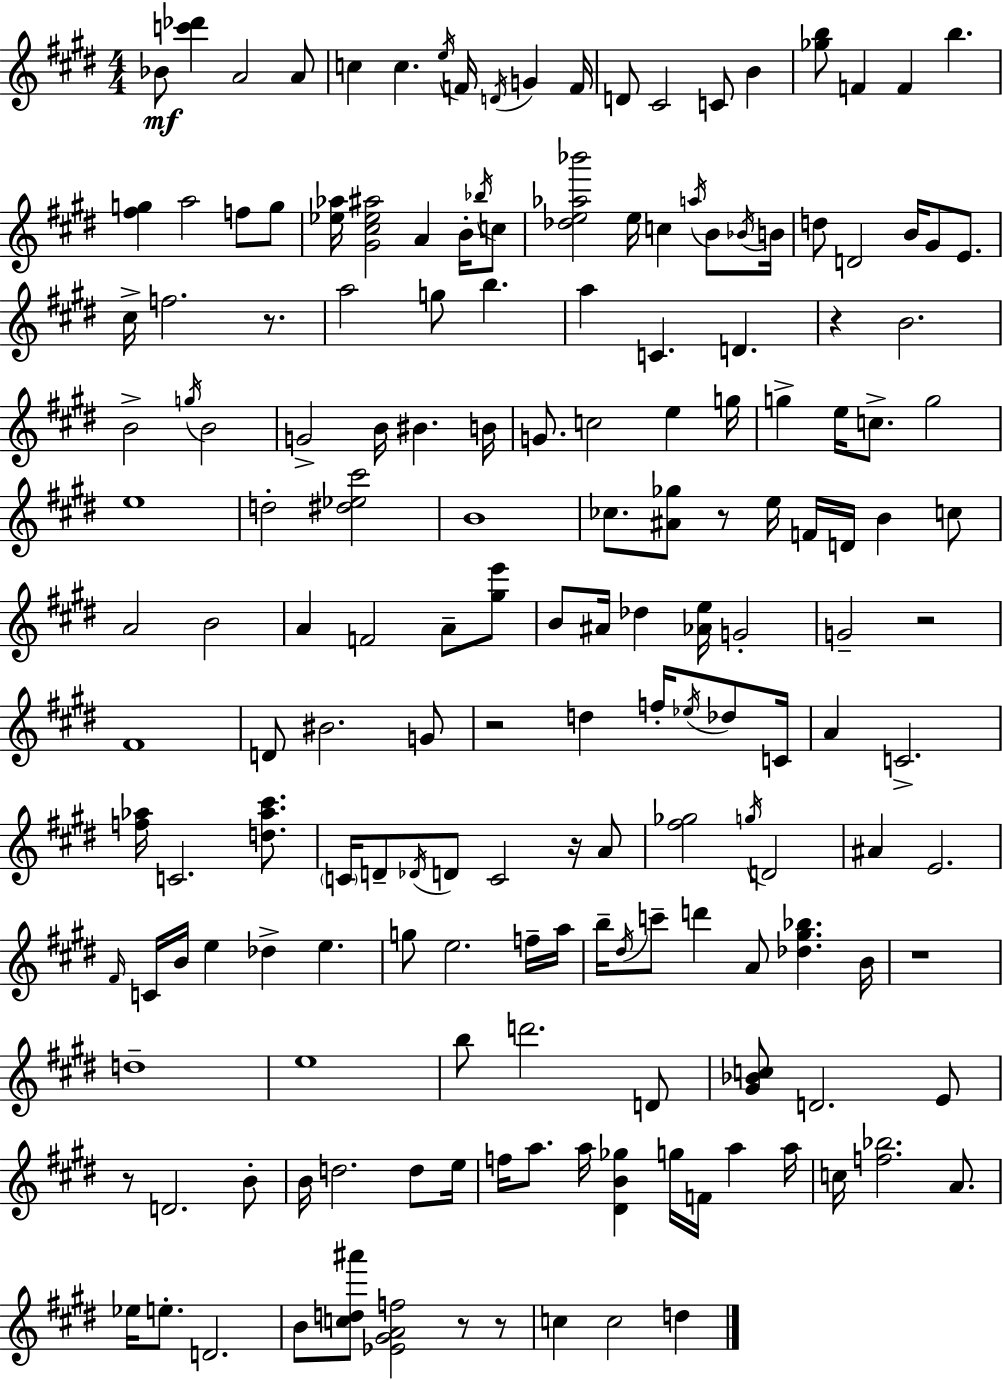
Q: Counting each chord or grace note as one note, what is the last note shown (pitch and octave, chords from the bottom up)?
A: D5